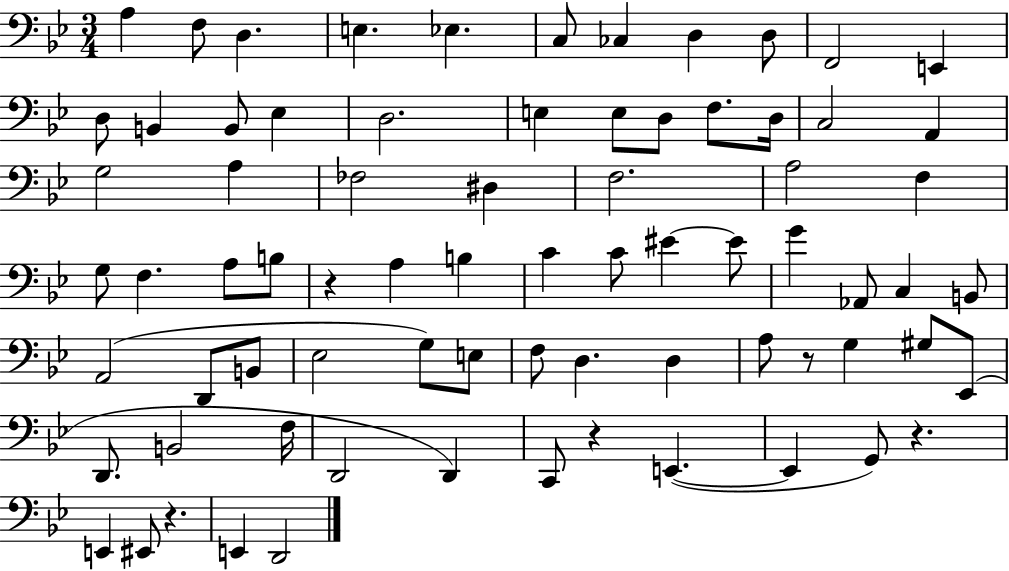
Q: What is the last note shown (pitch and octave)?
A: D2